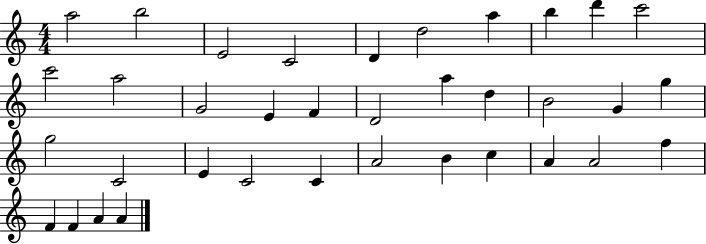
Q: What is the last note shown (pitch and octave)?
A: A4